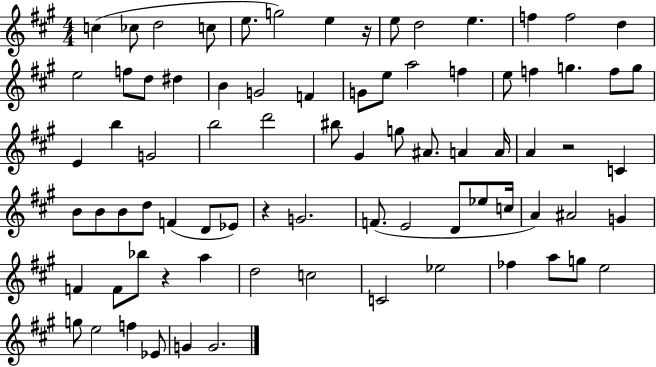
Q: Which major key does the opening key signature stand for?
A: A major